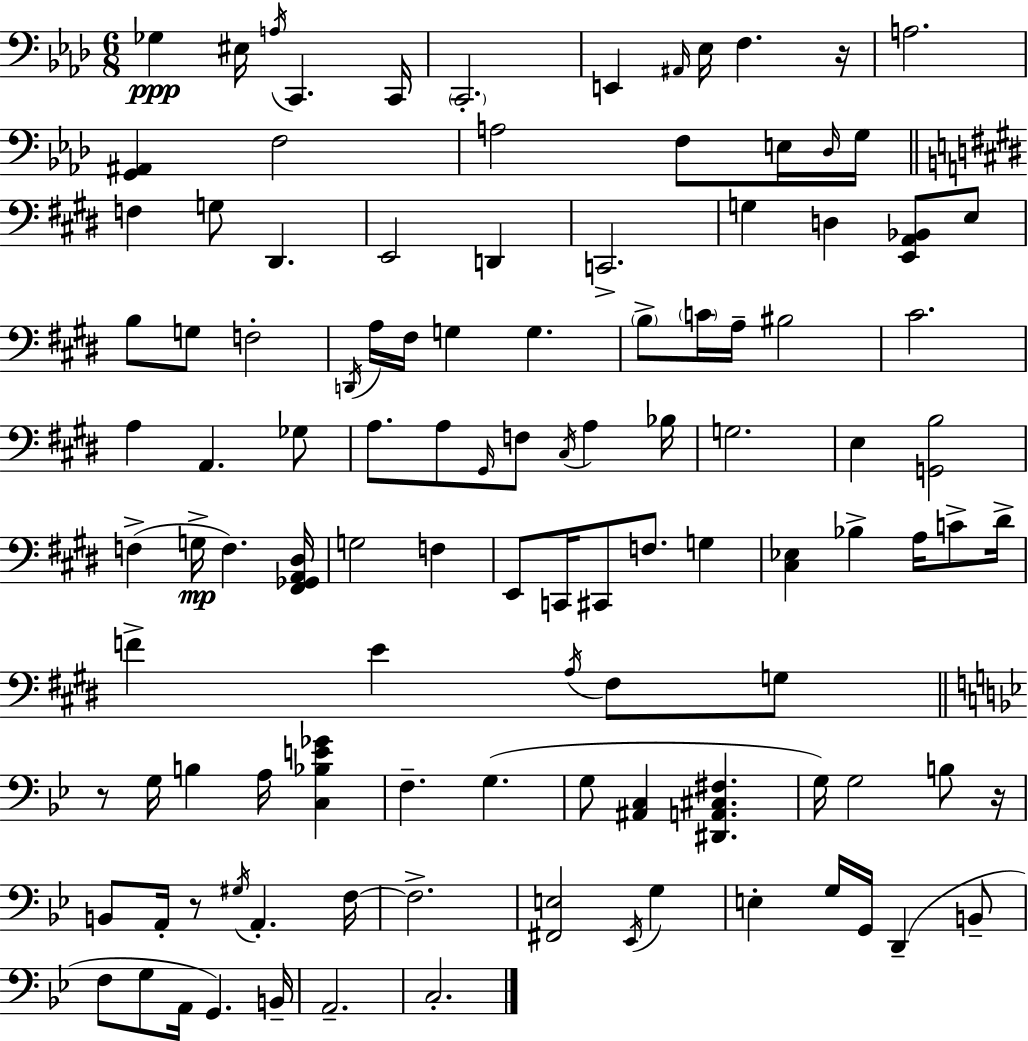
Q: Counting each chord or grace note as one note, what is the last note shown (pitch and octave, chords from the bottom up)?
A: C3